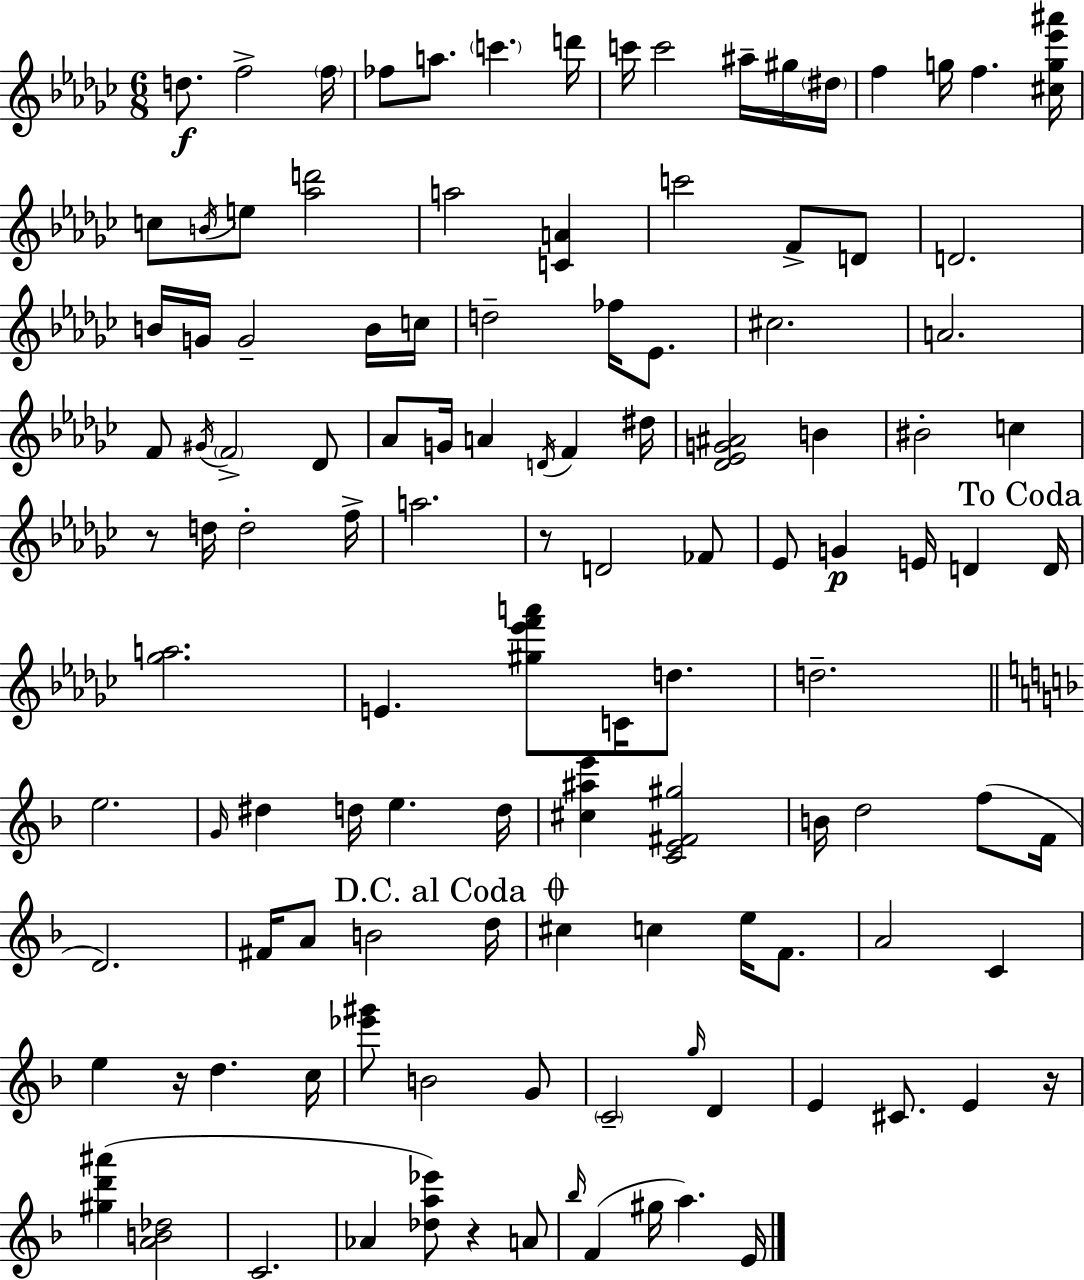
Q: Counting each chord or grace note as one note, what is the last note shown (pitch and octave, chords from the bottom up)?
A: E4